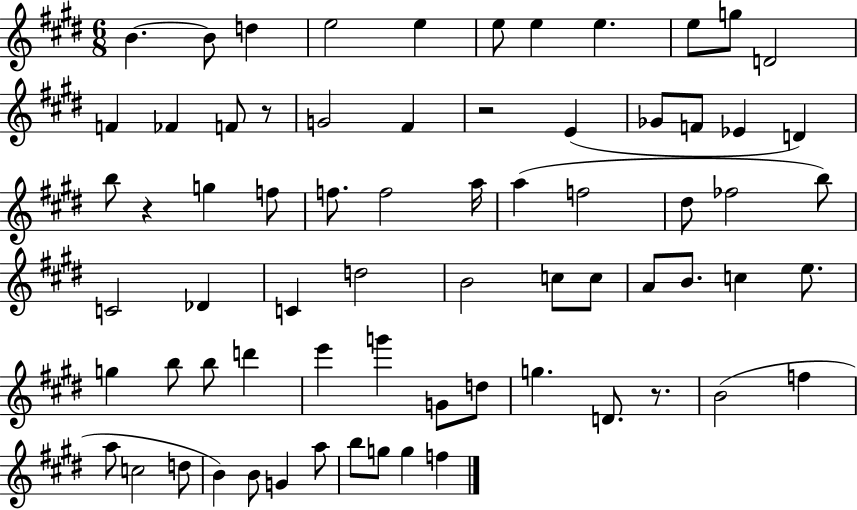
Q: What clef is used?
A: treble